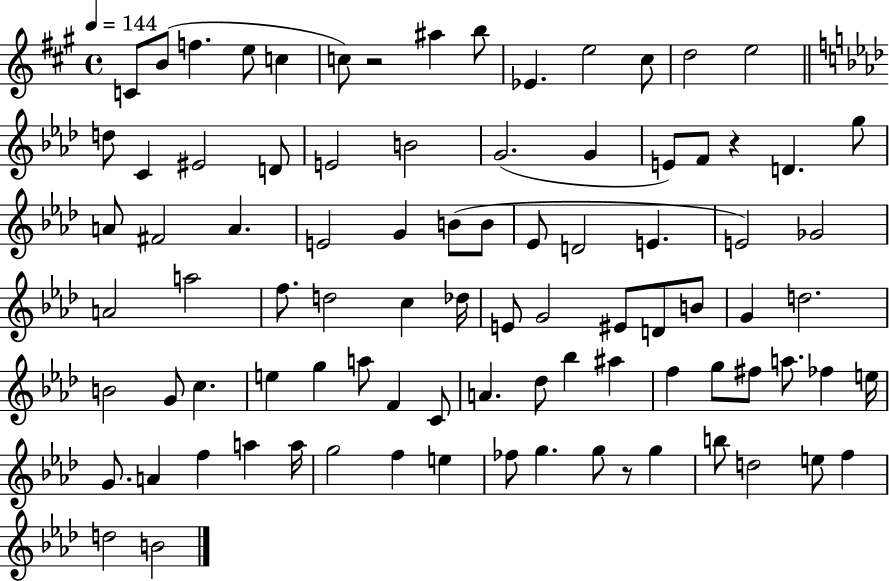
C4/e B4/e F5/q. E5/e C5/q C5/e R/h A#5/q B5/e Eb4/q. E5/h C#5/e D5/h E5/h D5/e C4/q E#4/h D4/e E4/h B4/h G4/h. G4/q E4/e F4/e R/q D4/q. G5/e A4/e F#4/h A4/q. E4/h G4/q B4/e B4/e Eb4/e D4/h E4/q. E4/h Gb4/h A4/h A5/h F5/e. D5/h C5/q Db5/s E4/e G4/h E#4/e D4/e B4/e G4/q D5/h. B4/h G4/e C5/q. E5/q G5/q A5/e F4/q C4/e A4/q. Db5/e Bb5/q A#5/q F5/q G5/e F#5/e A5/e. Fb5/q E5/s G4/e. A4/q F5/q A5/q A5/s G5/h F5/q E5/q Fb5/e G5/q. G5/e R/e G5/q B5/e D5/h E5/e F5/q D5/h B4/h